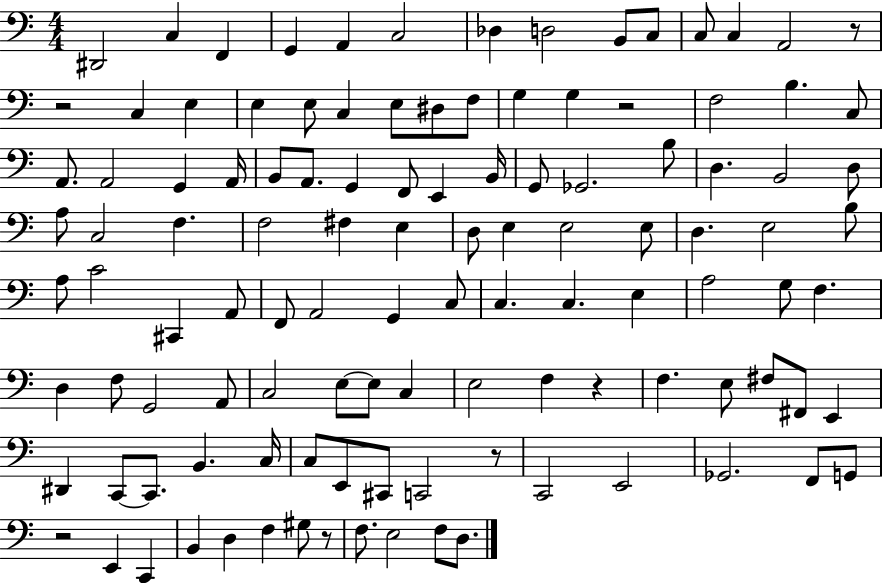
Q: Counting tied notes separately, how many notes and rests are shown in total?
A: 115